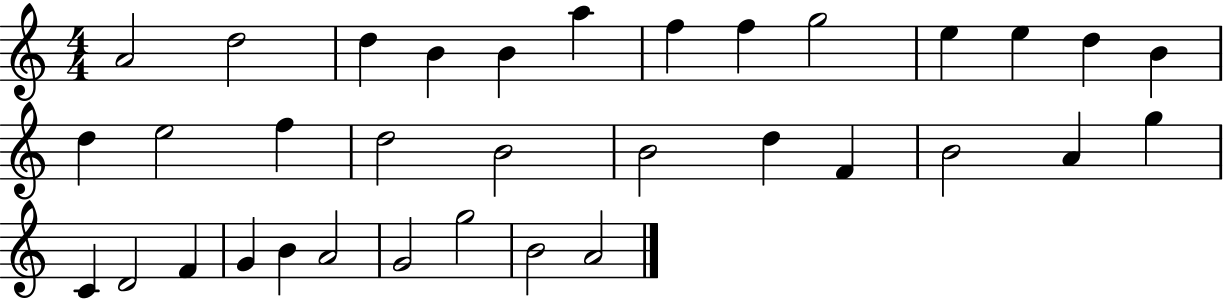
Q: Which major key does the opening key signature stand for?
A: C major